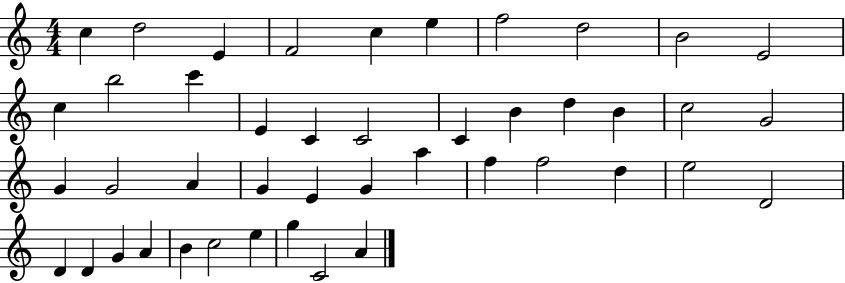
C5/q D5/h E4/q F4/h C5/q E5/q F5/h D5/h B4/h E4/h C5/q B5/h C6/q E4/q C4/q C4/h C4/q B4/q D5/q B4/q C5/h G4/h G4/q G4/h A4/q G4/q E4/q G4/q A5/q F5/q F5/h D5/q E5/h D4/h D4/q D4/q G4/q A4/q B4/q C5/h E5/q G5/q C4/h A4/q